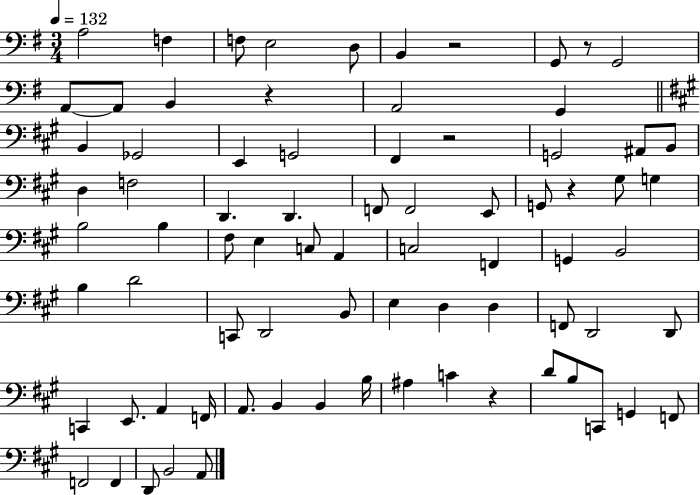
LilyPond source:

{
  \clef bass
  \numericTimeSignature
  \time 3/4
  \key g \major
  \tempo 4 = 132
  a2 f4 | f8 e2 d8 | b,4 r2 | g,8 r8 g,2 | \break a,8~ a,8 b,4 r4 | a,2 g,4 | \bar "||" \break \key a \major b,4 ges,2 | e,4 g,2 | fis,4 r2 | g,2 ais,8 b,8 | \break d4 f2 | d,4. d,4. | f,8 f,2 e,8 | g,8 r4 gis8 g4 | \break b2 b4 | fis8 e4 c8 a,4 | c2 f,4 | g,4 b,2 | \break b4 d'2 | c,8 d,2 b,8 | e4 d4 d4 | f,8 d,2 d,8 | \break c,4 e,8. a,4 f,16 | a,8. b,4 b,4 b16 | ais4 c'4 r4 | d'8 b8 c,8 g,4 f,8 | \break f,2 f,4 | d,8 b,2 a,8 | \bar "|."
}